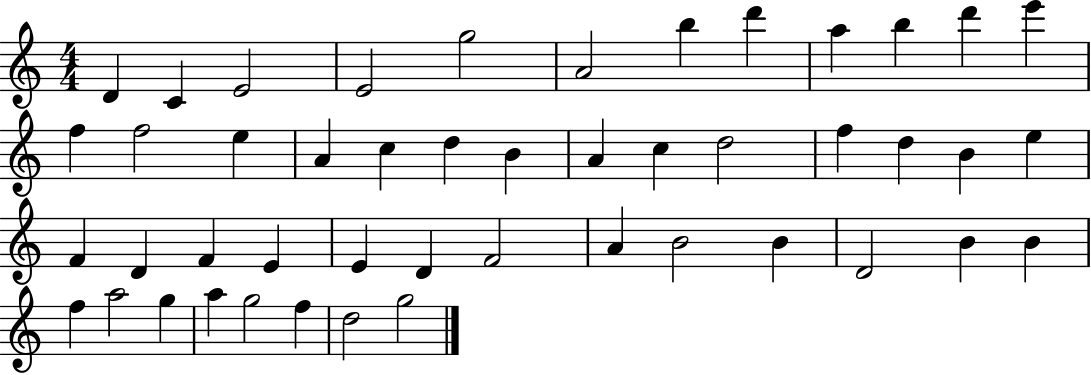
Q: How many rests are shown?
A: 0